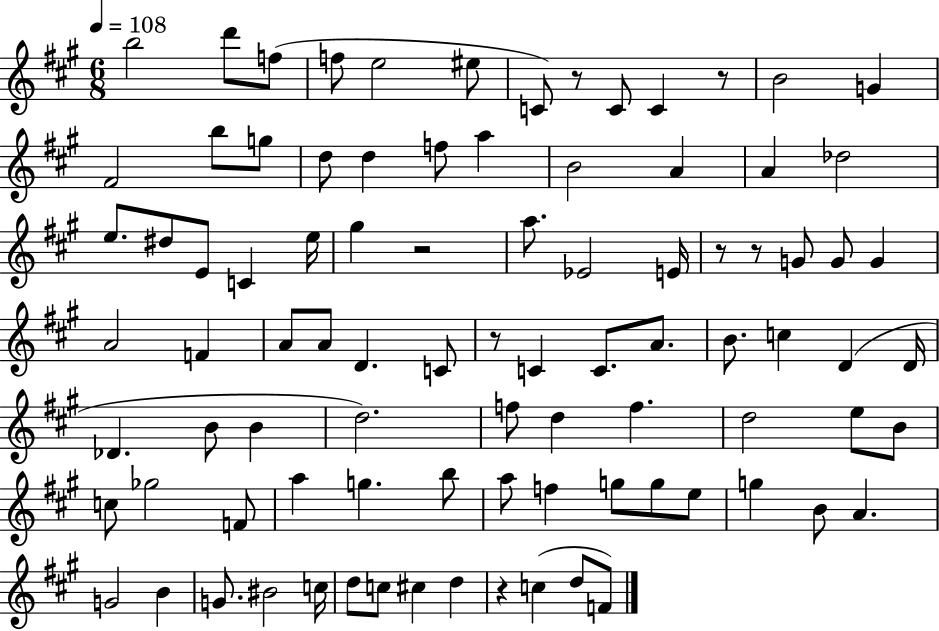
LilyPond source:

{
  \clef treble
  \numericTimeSignature
  \time 6/8
  \key a \major
  \tempo 4 = 108
  b''2 d'''8 f''8( | f''8 e''2 eis''8 | c'8) r8 c'8 c'4 r8 | b'2 g'4 | \break fis'2 b''8 g''8 | d''8 d''4 f''8 a''4 | b'2 a'4 | a'4 des''2 | \break e''8. dis''8 e'8 c'4 e''16 | gis''4 r2 | a''8. ees'2 e'16 | r8 r8 g'8 g'8 g'4 | \break a'2 f'4 | a'8 a'8 d'4. c'8 | r8 c'4 c'8. a'8. | b'8. c''4 d'4( d'16 | \break des'4. b'8 b'4 | d''2.) | f''8 d''4 f''4. | d''2 e''8 b'8 | \break c''8 ges''2 f'8 | a''4 g''4. b''8 | a''8 f''4 g''8 g''8 e''8 | g''4 b'8 a'4. | \break g'2 b'4 | g'8. bis'2 c''16 | d''8 c''8 cis''4 d''4 | r4 c''4( d''8 f'8) | \break \bar "|."
}